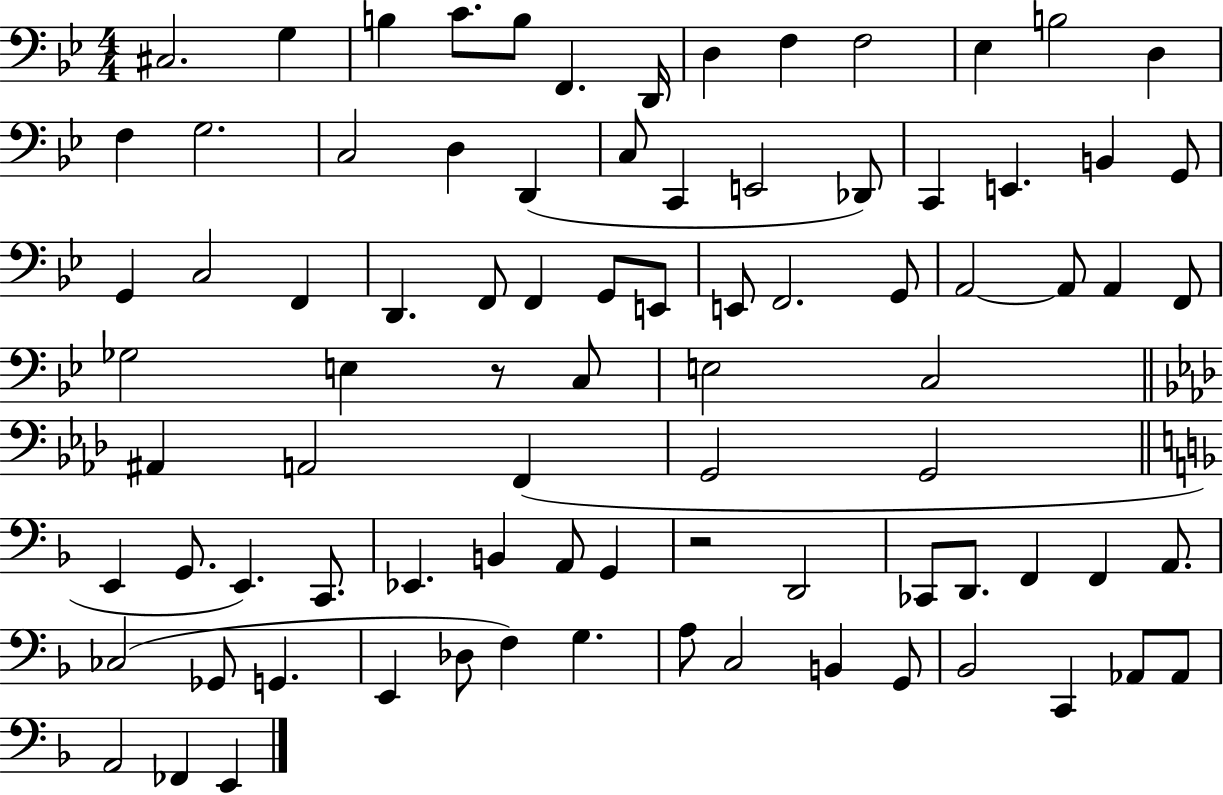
C#3/h. G3/q B3/q C4/e. B3/e F2/q. D2/s D3/q F3/q F3/h Eb3/q B3/h D3/q F3/q G3/h. C3/h D3/q D2/q C3/e C2/q E2/h Db2/e C2/q E2/q. B2/q G2/e G2/q C3/h F2/q D2/q. F2/e F2/q G2/e E2/e E2/e F2/h. G2/e A2/h A2/e A2/q F2/e Gb3/h E3/q R/e C3/e E3/h C3/h A#2/q A2/h F2/q G2/h G2/h E2/q G2/e. E2/q. C2/e. Eb2/q. B2/q A2/e G2/q R/h D2/h Cb2/e D2/e. F2/q F2/q A2/e. Cb3/h Gb2/e G2/q. E2/q Db3/e F3/q G3/q. A3/e C3/h B2/q G2/e Bb2/h C2/q Ab2/e Ab2/e A2/h Fb2/q E2/q